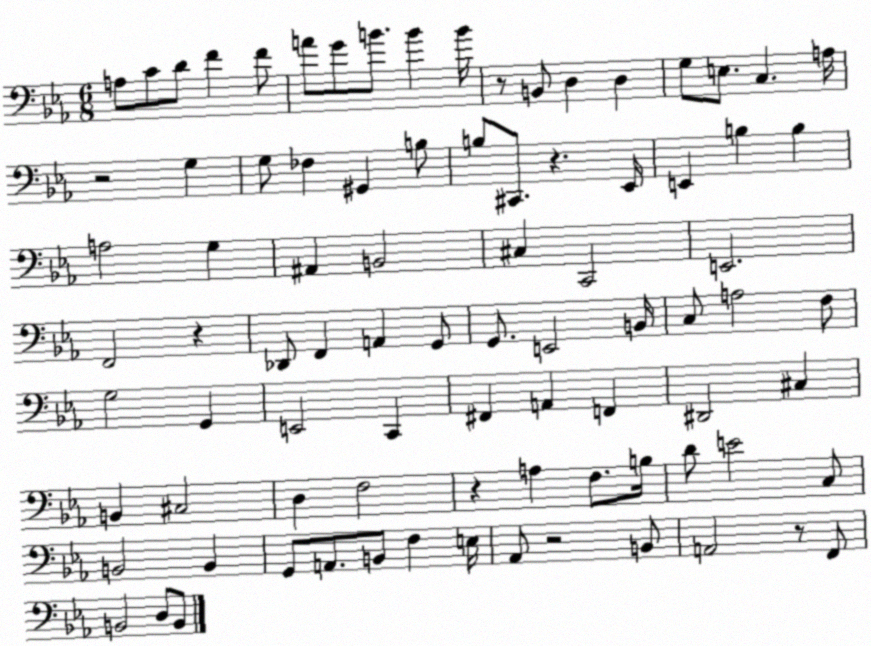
X:1
T:
M:6/8
L:1/8
K:Eb clef=bass
=A, C D F2 F | =A G =B3/2 =B2 =B/2 | z =B,, D,2 D,2 | G, =E,3/2 C,3 =A,/2 |
z4 G,2 | G, _F,2 ^G,,2 =B, | =B, ^C,,3/2 z3 E,,/2 | =E,,2 =B,2 =B,2 |
=A,4 G,2 | ^A,,2 =B,,4 | ^C,2 =C,,4 | =E,,6 |
F,,4 z2 | _D,, F,,2 =A,,2 G,, | G,,3/2 =E,,4 =B,,/2 | C, =A,4 F, |
G,4 G,,2 | =E,,4 C,,2 | ^F,,2 =A,,2 =F,,2 | ^D,,4 ^C,2 |
=B,,2 ^C,4 | D,2 F,4 | z2 =A,2 F,3/2 =B,/2 | D =E4 C, |
=B,,4 =B,,2 | G,, =A,,3/2 =B,, F,2 =E,/2 | A,, z4 =B,, | =A,,4 z F,, |
=B,,4 D, =B,, |]